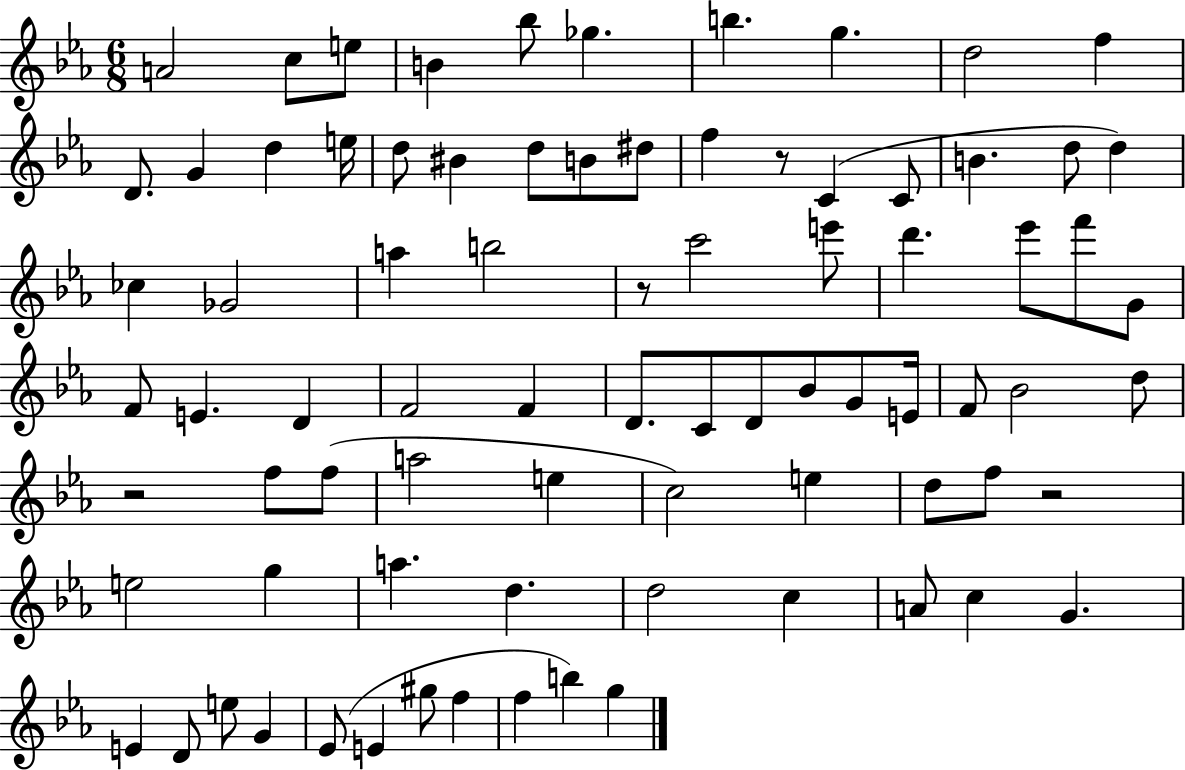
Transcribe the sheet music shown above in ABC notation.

X:1
T:
M:6/8
L:1/8
K:Eb
=A4 c =e | =B2 _b _g3 | =b3 g3 | d4 f2 |
D3/2 G2 d2 =e/2 | d ^B2 d =B ^d | f2 z (C2 C | =B3 d d2) |
_c2 _G4 | =a2 =b4 | z c'4 =e' | d'3 e' f' G |
F =E3 D2 | F4 F2 | D3/2 C D B G =E/2 | F B4 d |
z4 f (f | =a4 =e2 | c4) =e2 | d f z4 |
=e4 g2 | =a3 d3 | d4 c2 | =A c2 G3 |
=E2 D =e G2 | (E =E2 ^g f2 | f2 =b2) g2 |]